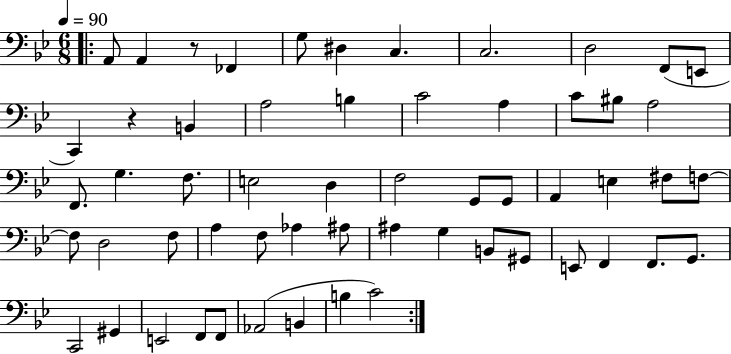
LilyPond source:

{
  \clef bass
  \numericTimeSignature
  \time 6/8
  \key bes \major
  \tempo 4 = 90
  \repeat volta 2 { \bar ".|:" a,8 a,4 r8 fes,4 | g8 dis4 c4. | c2. | d2 f,8( e,8 | \break c,4) r4 b,4 | a2 b4 | c'2 a4 | c'8 bis8 a2 | \break f,8. g4. f8. | e2 d4 | f2 g,8 g,8 | a,4 e4 fis8 f8~ | \break f8 d2 f8 | a4 f8 aes4 ais8 | ais4 g4 b,8 gis,8 | e,8 f,4 f,8. g,8. | \break c,2 gis,4 | e,2 f,8 f,8 | aes,2( b,4 | b4 c'2) | \break }
}